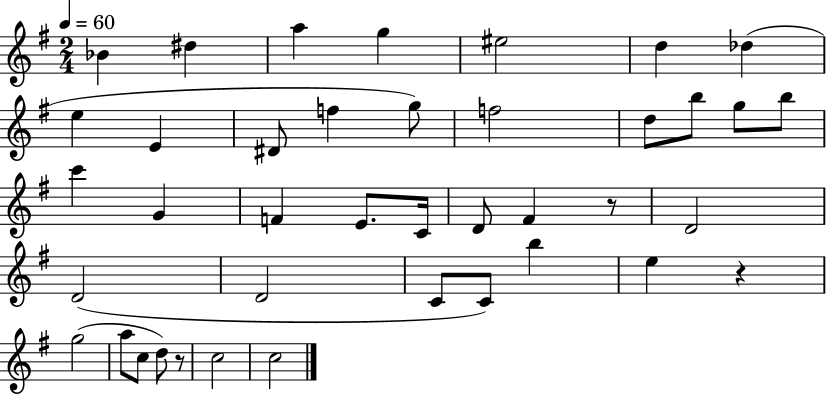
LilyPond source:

{
  \clef treble
  \numericTimeSignature
  \time 2/4
  \key g \major
  \tempo 4 = 60
  bes'4 dis''4 | a''4 g''4 | eis''2 | d''4 des''4( | \break e''4 e'4 | dis'8 f''4 g''8) | f''2 | d''8 b''8 g''8 b''8 | \break c'''4 g'4 | f'4 e'8. c'16 | d'8 fis'4 r8 | d'2 | \break d'2( | d'2 | c'8 c'8) b''4 | e''4 r4 | \break g''2( | a''8 c''8 d''8) r8 | c''2 | c''2 | \break \bar "|."
}